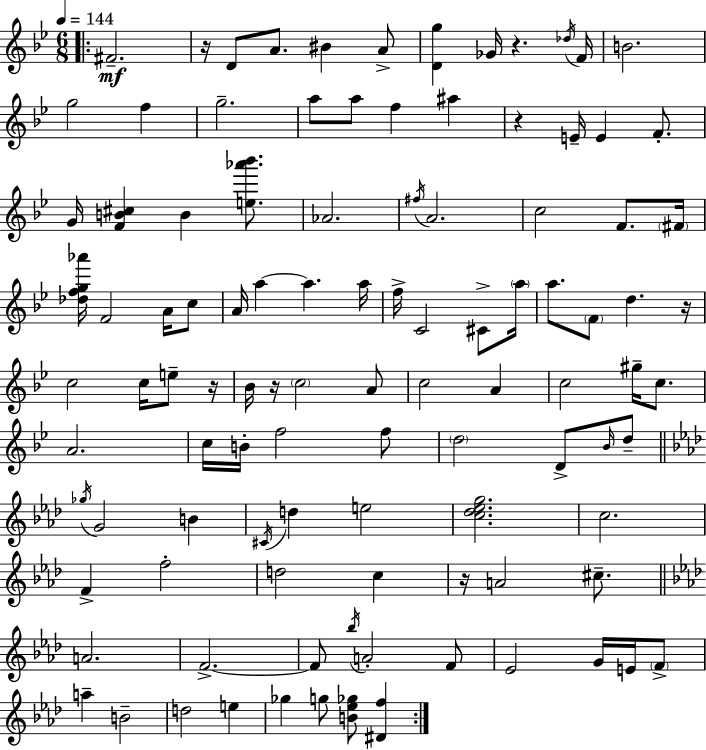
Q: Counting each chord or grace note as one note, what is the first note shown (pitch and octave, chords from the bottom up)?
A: F#4